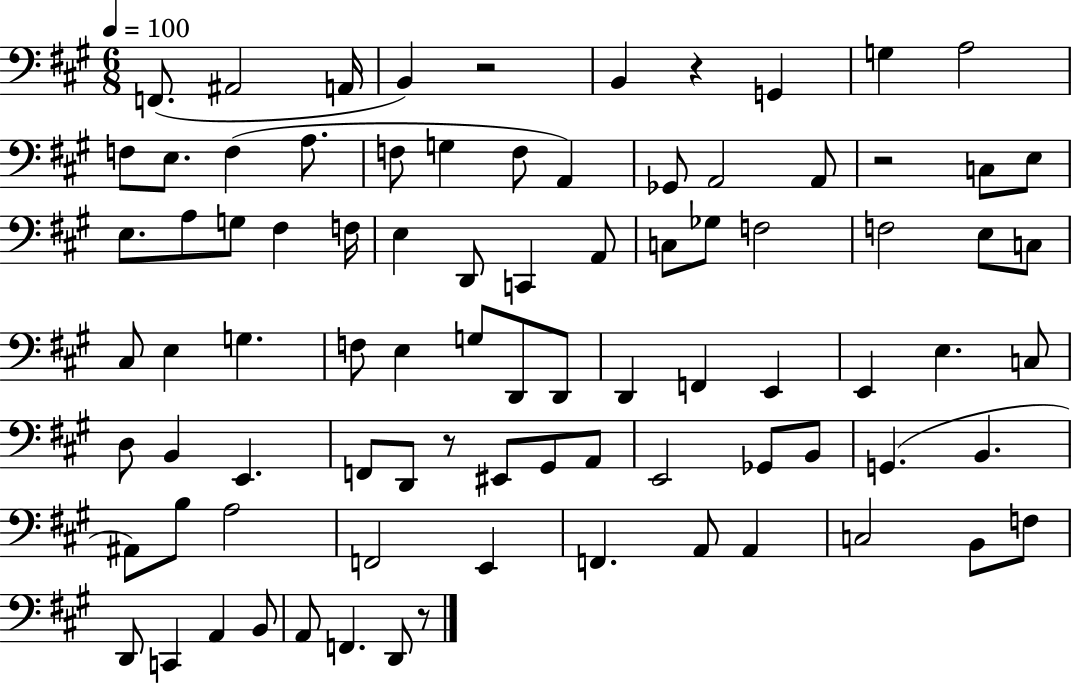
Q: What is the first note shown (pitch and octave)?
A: F2